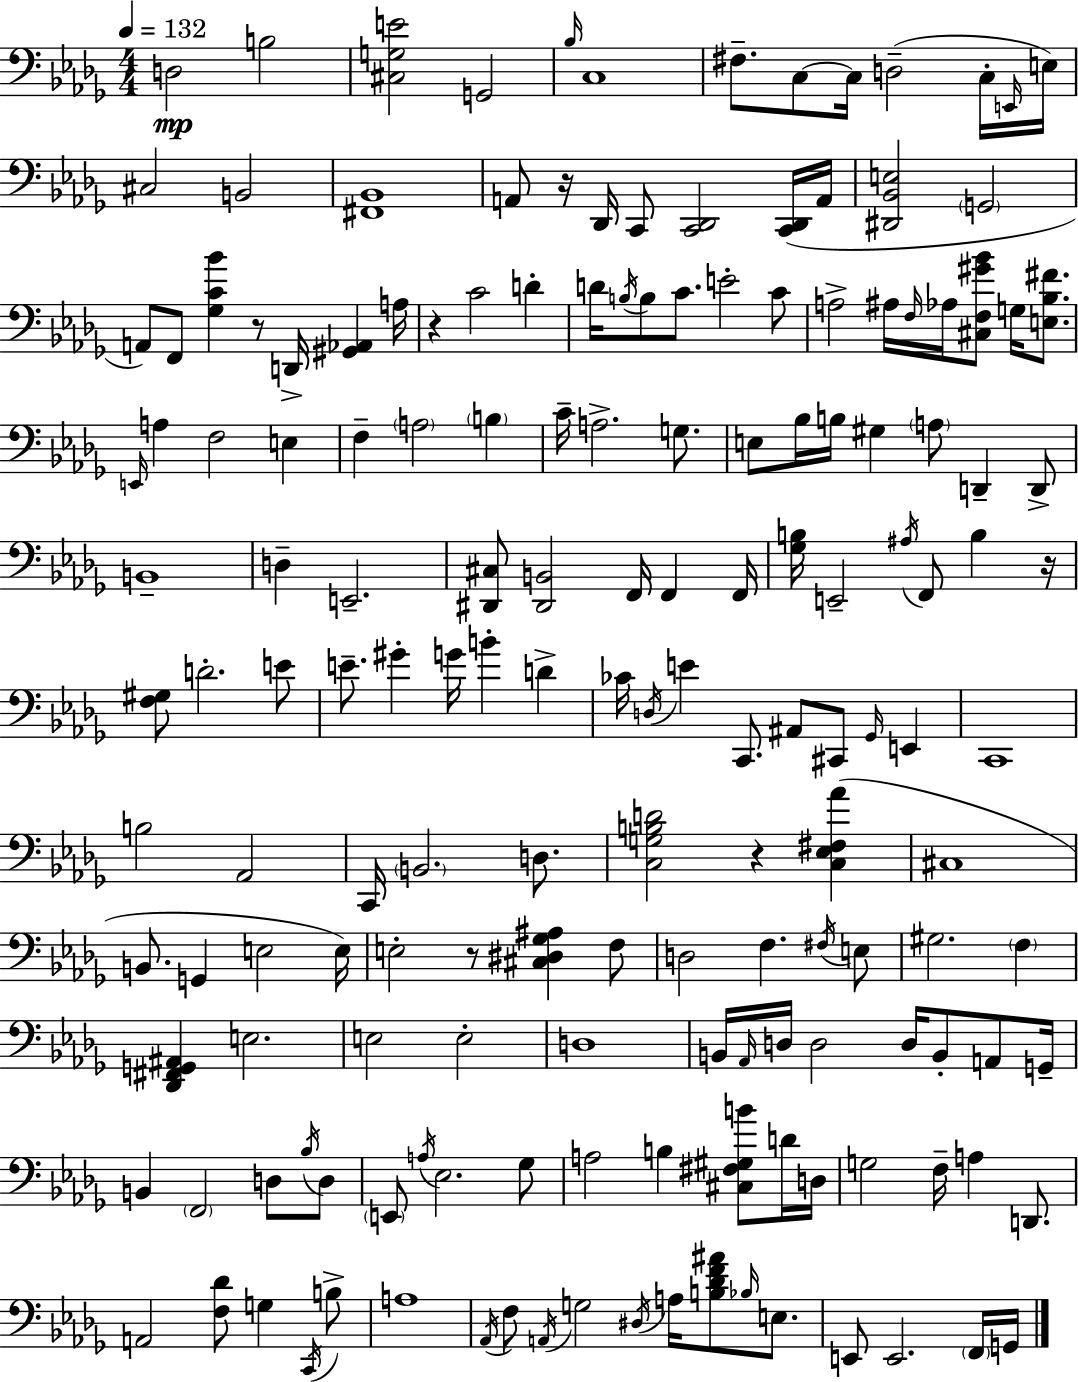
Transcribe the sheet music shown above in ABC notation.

X:1
T:
M:4/4
L:1/8
Q:1/4=132
K:Bbm clef=bass
!mp!=D,4 =B,4 | [^C,=G,=E]4 =G,,4 | {B,/2} C,8 | !tenuto!^F,3/2 C,- C,/2 (!tenuto!=D,4 .C,/2 {=E,,/2} =E,/2) |
^C,4 =B,,4 | [^F,,B,,]8 | =A,, z/2 D,,/2 C,, [C,,D,,]4 ([C,,D,,]/2 =A,,/2 | [^D,,B,,=E,]4 =G,,4 |
=A,,) F,, [G,CB]2 z !accent!=D,,/2 [^G,,_A,,]2 =A,/2 | z2 C4 .=D2 | =D/2 {/=B,/2} =B, C3/2 .=E4 C | !accent!=A,4 ^A,/2 {F,/2} _A,/2 [^C,F,^GB] =G,/2 [=E,B,^F]3/2 |
{=E,,/2} =A,2 F,4 =E,2 | !tenuto!F,2 =A,4 =B,2 | !tenuto!C/2 !accent!=A,6 =G,3/2 | =E, B,/2 =B,/2 ^G,2 =A, !tenuto!=D,,2 !accent!=D,, |
!tenuto!=B,,8 | !tenuto!=D,2 !tenuto!=E,,6 | [^D,,^C,] [^D,,=B,,]4 F,,/2 F,,2 F,,/2 | [G,=B,]/2 !tenuto!=E,,4 {/^A,/2} F,, =B,2 z/2 |
[F,^G,] .=D6 =E | !tenuto!=E3/2 .^G2 =G/2 .=B2 !accent!=D2 | _C/2 {/=D,/2} =E2 =C,,3/2 ^A,, ^C,, {G,,/2} =E,,2 | C,,8 |
=B,4 A,,4 | C,,/2 =B,,6 =D,3/2 | [C,=G,=B,=D]4 z2 ([C,E,^F,A]2 | ^C,8 |
=B,,3/2 =G,,2 =E,4 =E,/2) | .=E,4 z [^C,^D,G,^A,]2 F, | =D,4 F,3 {/^F,/2} =E, | ^G,6 F,2 |
[D,,^F,,=G,,^A,,]2 =E,6 | =E,4 .=E,4 | =D,8 | =B,,/2 {A,,/2} =D,/2 =D,4 =D,/2 .=B,, =A,, !tenuto!=G,,/2 |
=B,,2 F,,4 =D, {/_B,/2} =D, | =E,, {/=A,/2} _E,6 G, | =A,4 =B,2 [^C,^F,^G,=B] =D/2 =D,/2 | =G,4 !tenuto!F,/2 =A,2 =D,,3/2 |
=A,,4 [F,D] =G,2 {/C,,/2} !accent!=B, | =A,8 | {/A,,/2} F, {/=A,,/2} =G,4 {/^D,/2} =A,/2 [=B,_DF^A] {_B,/2} =E,3/2 | =E,, =E,,6 F,,/2 =G,,/2 |]